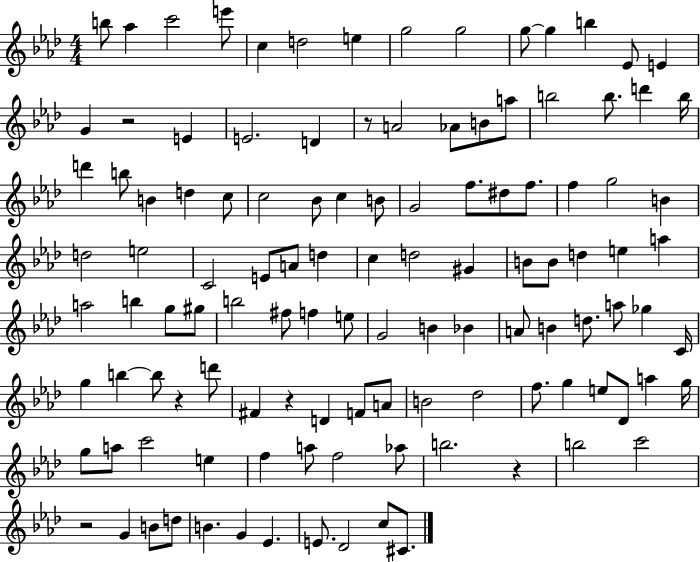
B5/e Ab5/q C6/h E6/e C5/q D5/h E5/q G5/h G5/h G5/e G5/q B5/q Eb4/e E4/q G4/q R/h E4/q E4/h. D4/q R/e A4/h Ab4/e B4/e A5/e B5/h B5/e. D6/q B5/s D6/q B5/e B4/q D5/q C5/e C5/h Bb4/e C5/q B4/e G4/h F5/e. D#5/e F5/e. F5/q G5/h B4/q D5/h E5/h C4/h E4/e A4/e D5/q C5/q D5/h G#4/q B4/e B4/e D5/q E5/q A5/q A5/h B5/q G5/e G#5/e B5/h F#5/e F5/q E5/e G4/h B4/q Bb4/q A4/e B4/q D5/e. A5/e Gb5/q C4/s G5/q B5/q B5/e R/q D6/e F#4/q R/q D4/q F4/e A4/e B4/h Db5/h F5/e. G5/q E5/e Db4/e A5/q G5/s G5/e A5/e C6/h E5/q F5/q A5/e F5/h Ab5/e B5/h. R/q B5/h C6/h R/h G4/q B4/e D5/e B4/q. G4/q Eb4/q. E4/e. Db4/h C5/e C#4/e.